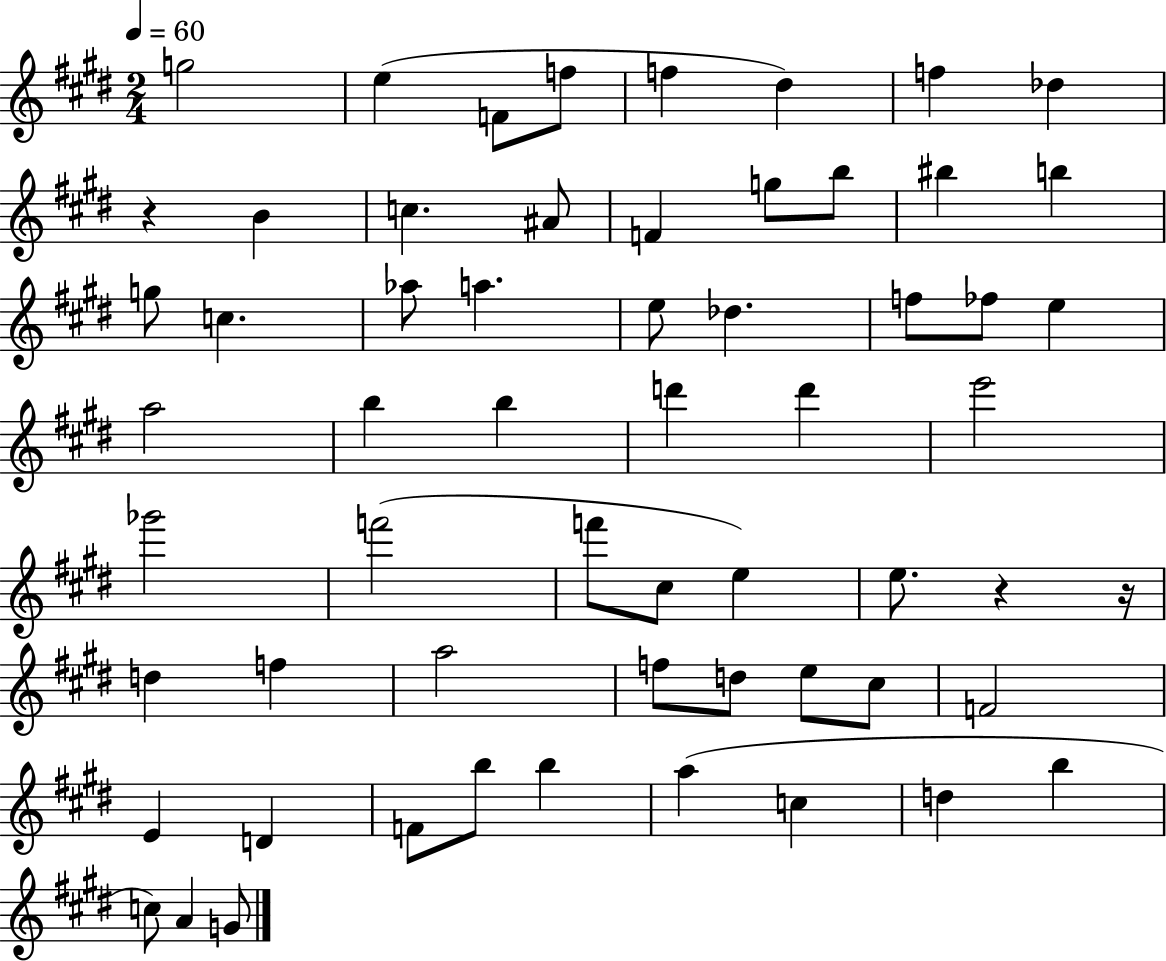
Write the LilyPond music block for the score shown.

{
  \clef treble
  \numericTimeSignature
  \time 2/4
  \key e \major
  \tempo 4 = 60
  g''2 | e''4( f'8 f''8 | f''4 dis''4) | f''4 des''4 | \break r4 b'4 | c''4. ais'8 | f'4 g''8 b''8 | bis''4 b''4 | \break g''8 c''4. | aes''8 a''4. | e''8 des''4. | f''8 fes''8 e''4 | \break a''2 | b''4 b''4 | d'''4 d'''4 | e'''2 | \break ges'''2 | f'''2( | f'''8 cis''8 e''4) | e''8. r4 r16 | \break d''4 f''4 | a''2 | f''8 d''8 e''8 cis''8 | f'2 | \break e'4 d'4 | f'8 b''8 b''4 | a''4( c''4 | d''4 b''4 | \break c''8) a'4 g'8 | \bar "|."
}